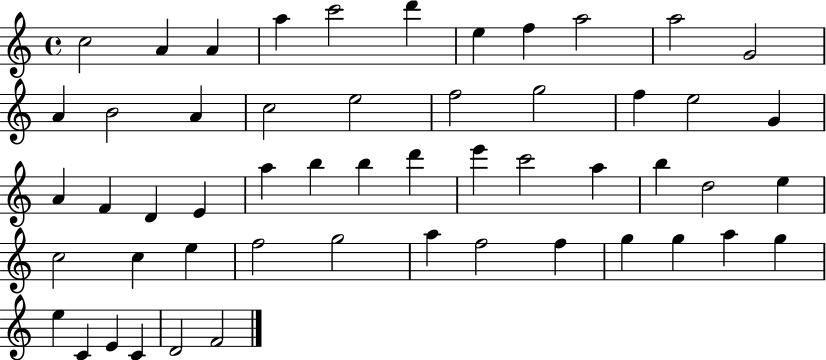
{
  \clef treble
  \time 4/4
  \defaultTimeSignature
  \key c \major
  c''2 a'4 a'4 | a''4 c'''2 d'''4 | e''4 f''4 a''2 | a''2 g'2 | \break a'4 b'2 a'4 | c''2 e''2 | f''2 g''2 | f''4 e''2 g'4 | \break a'4 f'4 d'4 e'4 | a''4 b''4 b''4 d'''4 | e'''4 c'''2 a''4 | b''4 d''2 e''4 | \break c''2 c''4 e''4 | f''2 g''2 | a''4 f''2 f''4 | g''4 g''4 a''4 g''4 | \break e''4 c'4 e'4 c'4 | d'2 f'2 | \bar "|."
}